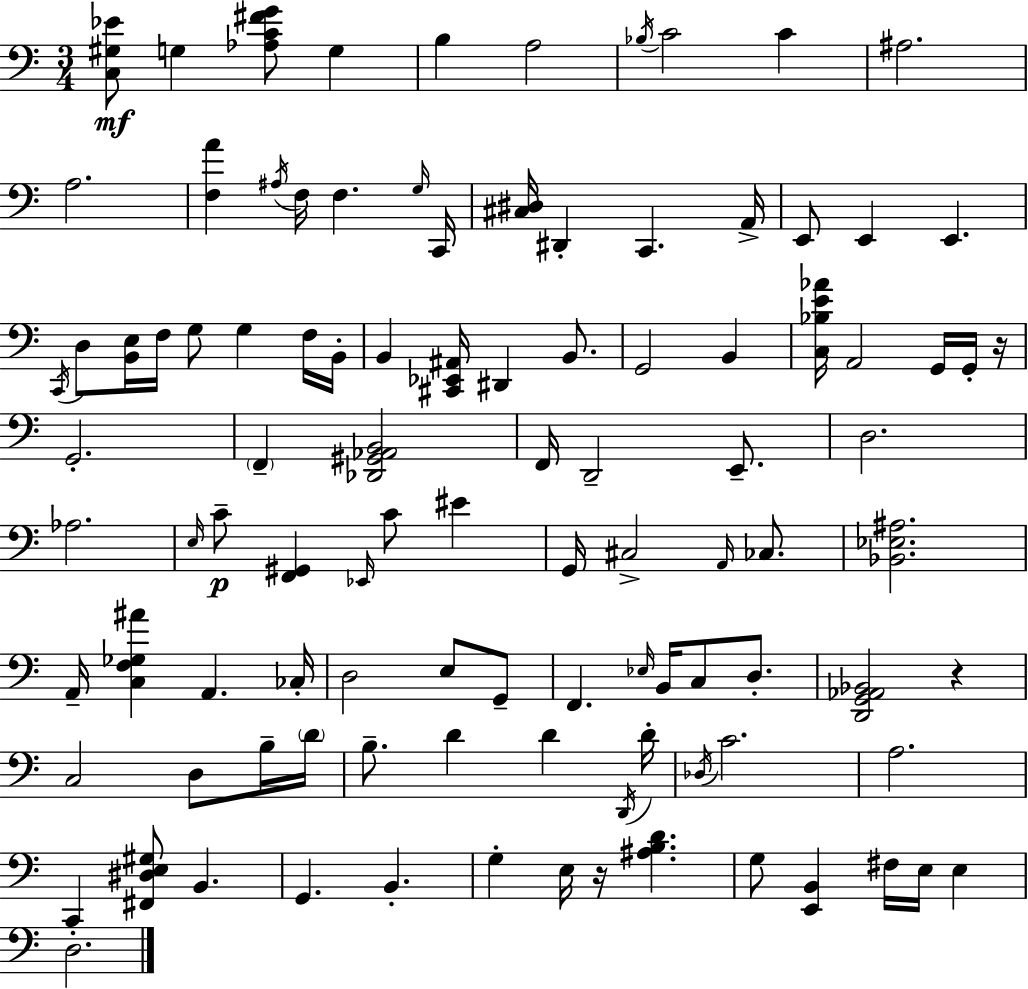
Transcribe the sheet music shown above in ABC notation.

X:1
T:
M:3/4
L:1/8
K:Am clef=bass
!mf![C,^G,_E] =G,2 [_A,C^F=G] =G,2 | B,2 A,4 | {/_B,/2} C4 C2 | ^A,6 |
A,6 | [F,A]2 {/^A,/2} F,/2 F,3 {G,/2} C,,/2 | [^C,^D,]/2 .^D,,2 =C,,3 !accent!A,,/2 | E,, E,,2 E,,3 |
{/C,,/2} D, [B,,E,]/2 F,/2 G, G,2 F,/2 .B,,/2 | B,,2 [^C,,_E,,^A,,]/2 ^D,,2 B,,3/2 | G,,4 B,,2 | [C,_B,E_A]/2 =A,,4 G,,/2 .G,,/2 z/2 |
.G,,6 | !tenuto!F,,2 [_D,,^G,,_A,,B,,]4 | F,,/2 !tenuto!D,,4 !tenuto!E,,3/2 | D,6 |
_A,6 | {E,/2} !p!!tenuto!C [F,,^G,,]2 {_E,,/2} C ^E2 | G,,/2 !accent!^C,4 {A,,/2} _C,3/2 | [_B,,_E,^A,]6 |
!tenuto!A,,/2 [C,F,_G,^A]2 =A,,3 ._C,/2 | D,4 E, !tenuto!G,, | F,,3 {_E,/2} B,,/2 C, .D,3/2 | [D,,G,,_A,,_B,,]4 z2 |
C,4 D, !tenuto!B,/2 D/2 | !tenuto!B,3/2 D2 D2 {/D,,/2} .D/2 | {/_D,/2} C6 | A,6 |
C,,2 [^F,,^D,E,^G,] B,,3 | G,,3 .B,,3 | .G,2 E,/2 z/2 [^A,B,D]3 | G, [E,,B,,]2 ^F,/2 E,/2 E,2 |
.D,6 |]